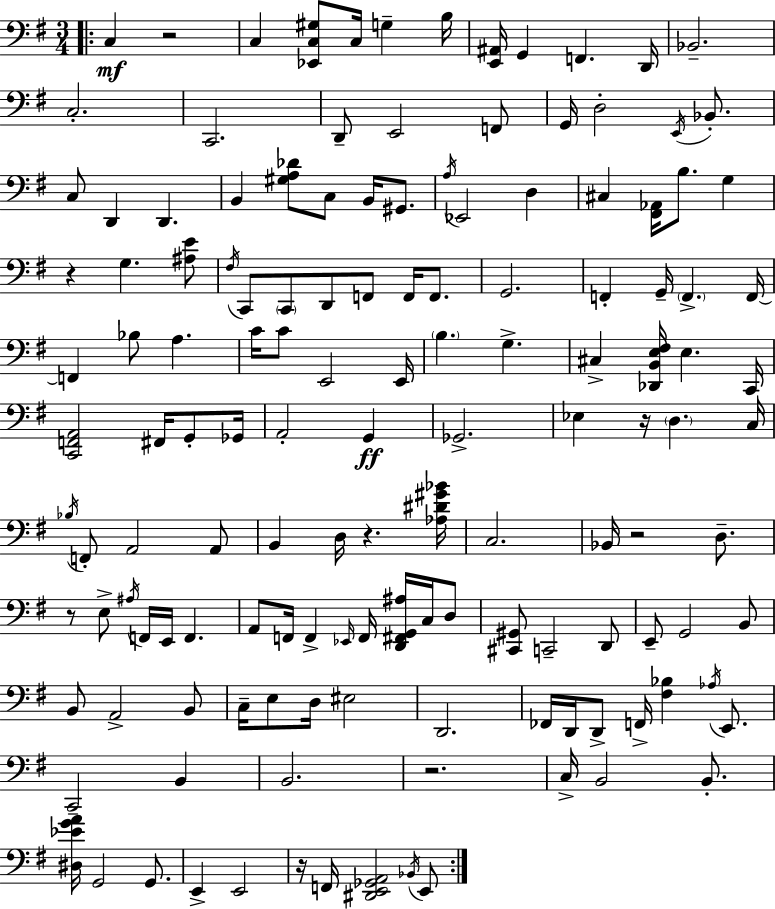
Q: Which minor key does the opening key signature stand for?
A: E minor